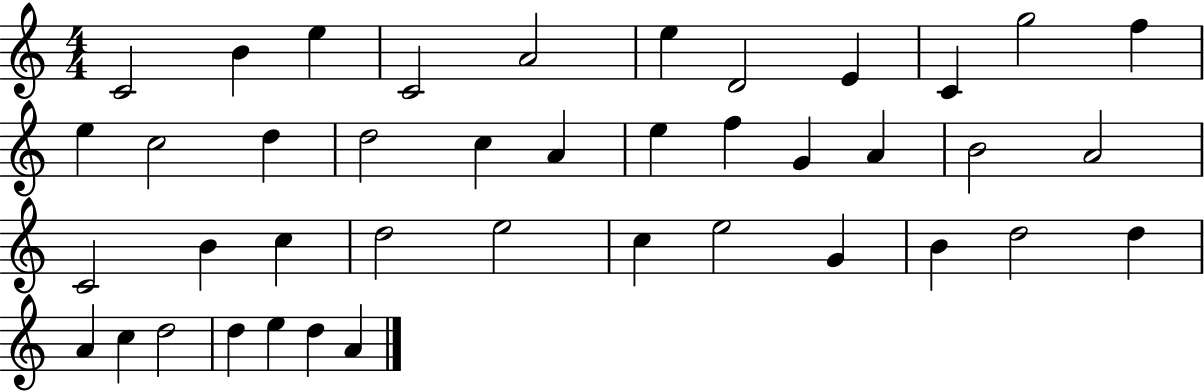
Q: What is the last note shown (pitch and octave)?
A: A4